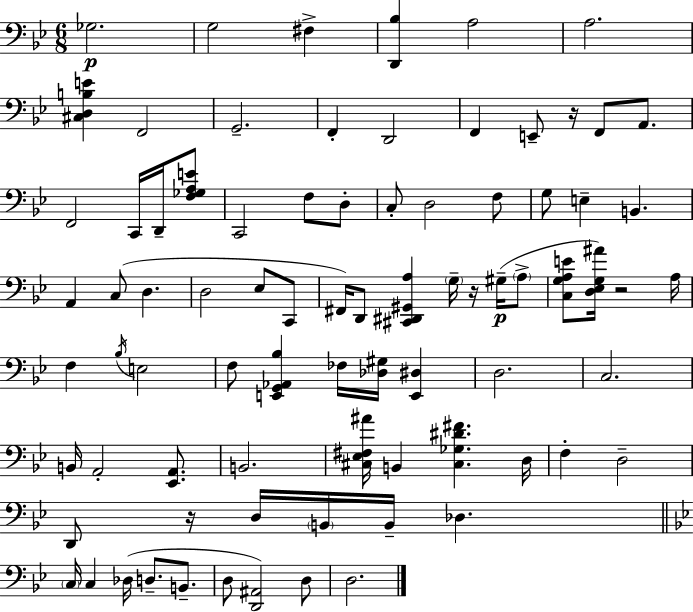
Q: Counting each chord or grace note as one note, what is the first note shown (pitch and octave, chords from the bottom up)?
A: Gb3